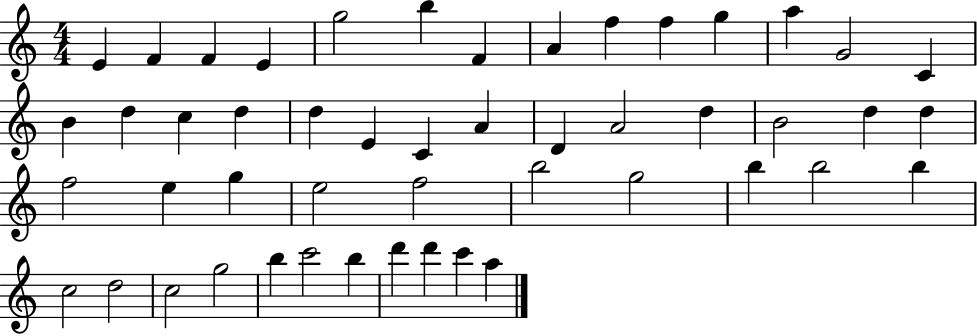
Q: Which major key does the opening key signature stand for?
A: C major